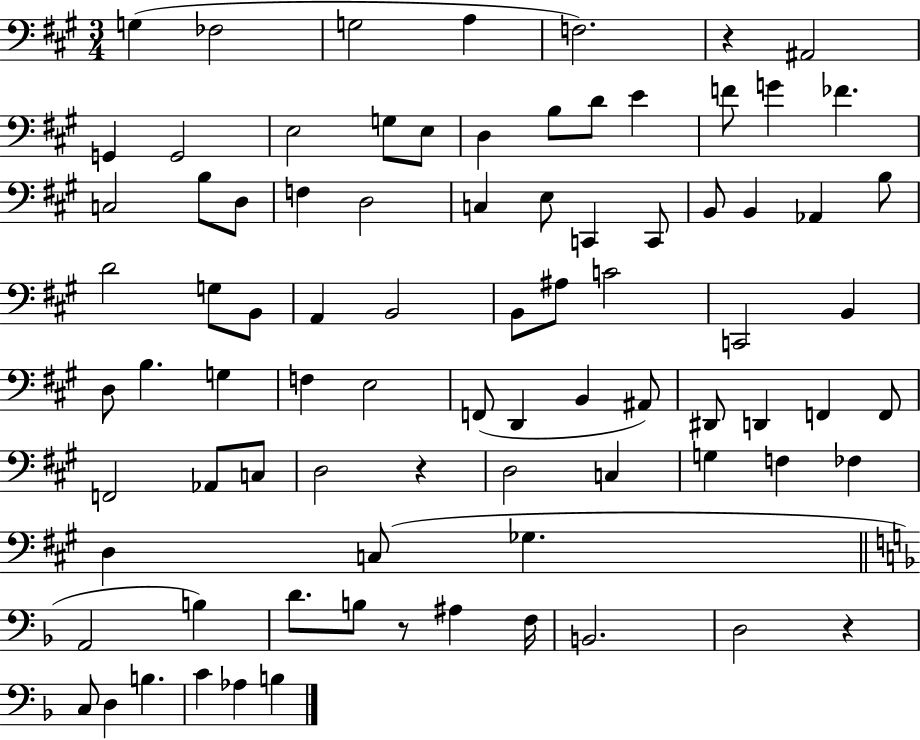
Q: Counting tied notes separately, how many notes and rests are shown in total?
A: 84